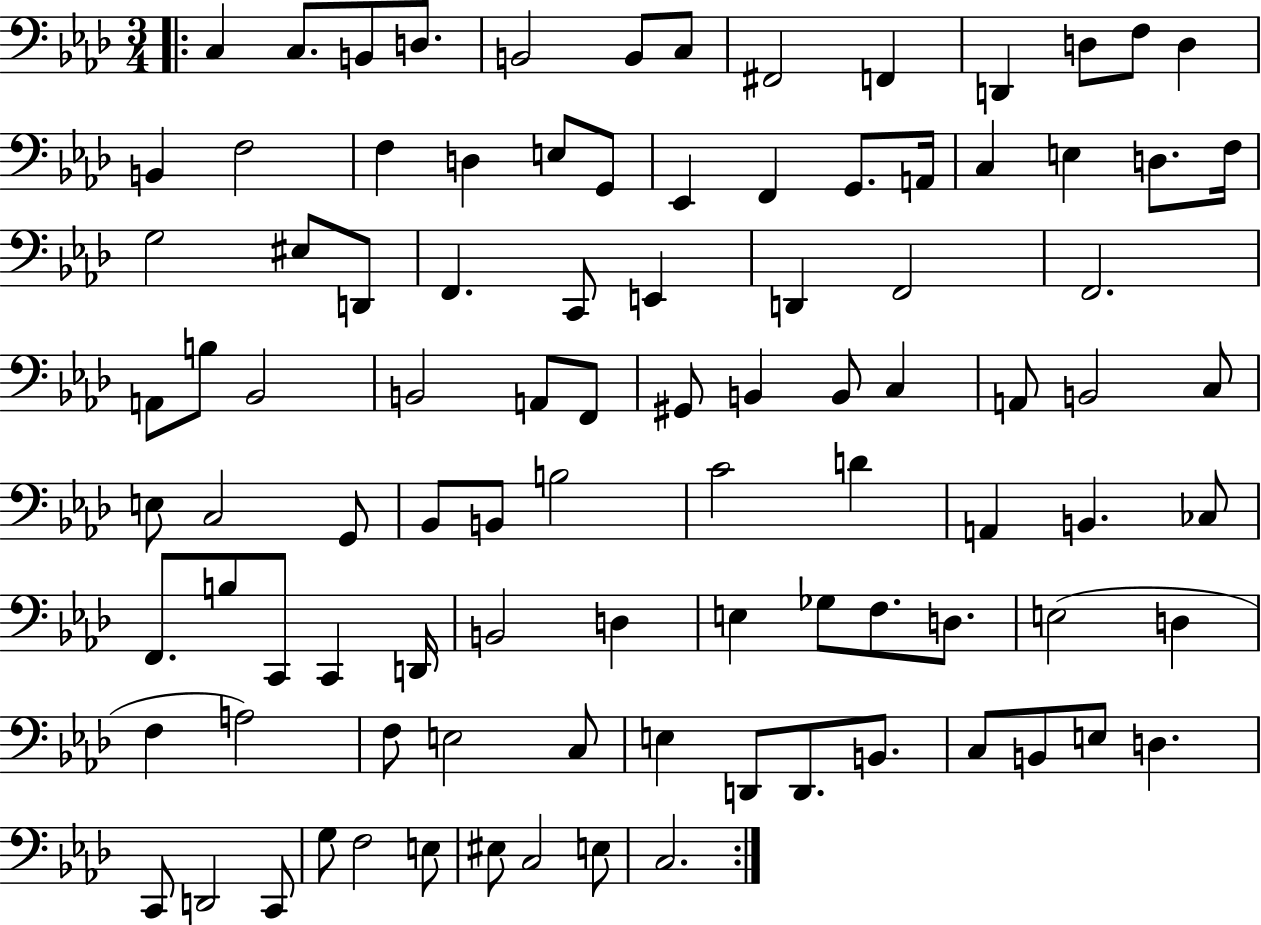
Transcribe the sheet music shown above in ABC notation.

X:1
T:
M:3/4
L:1/8
K:Ab clef=bass
|: C,2 C,3/2 =B,, =D,3/2 | =B,,4 =B,, C, | ^F,,4 =F,,2 | =D,,2 =D, F, =D,2 |
=B,,2 F,4 | F,2 =D,2 =E, G,, | E,,2 F,,2 G,,3/2 =A,,/2 | C,2 =E,2 =D,3/2 F,/2 |
G,4 ^E, =D,, | F,,3 C,, =E,,2 | =D,,2 F,,4 | F,,6 |
=A,, =B, _B,,4 | =B,,4 =A,, F,, | ^G,, =B,,2 =B,, C,2 | =A,, =B,,4 C, |
=E, C,4 G,, | B,, =B,, =B,4 | C4 =D2 | =A,,2 =B,,3 _C, |
F,,3/2 =B, C,, C,,2 =D,,/2 | =B,,4 =D,2 | =E,2 _G, F,3/2 =D,3/2 | (=E,4 =D,2 |
F,2 =A,4) | F, =E,4 C, | =E,2 =D,, =D,,3/2 =B,,3/2 | C, =B,, =E, =D,3 |
C,, =D,,4 C,, | G, F,4 =E, | ^E, C,4 =E, | C,6 :|